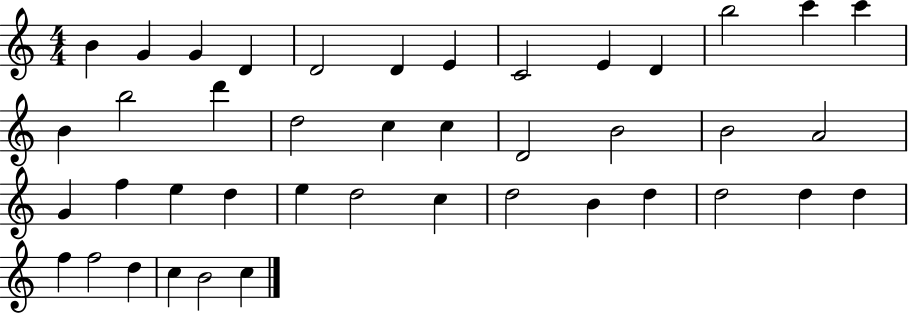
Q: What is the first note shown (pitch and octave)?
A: B4